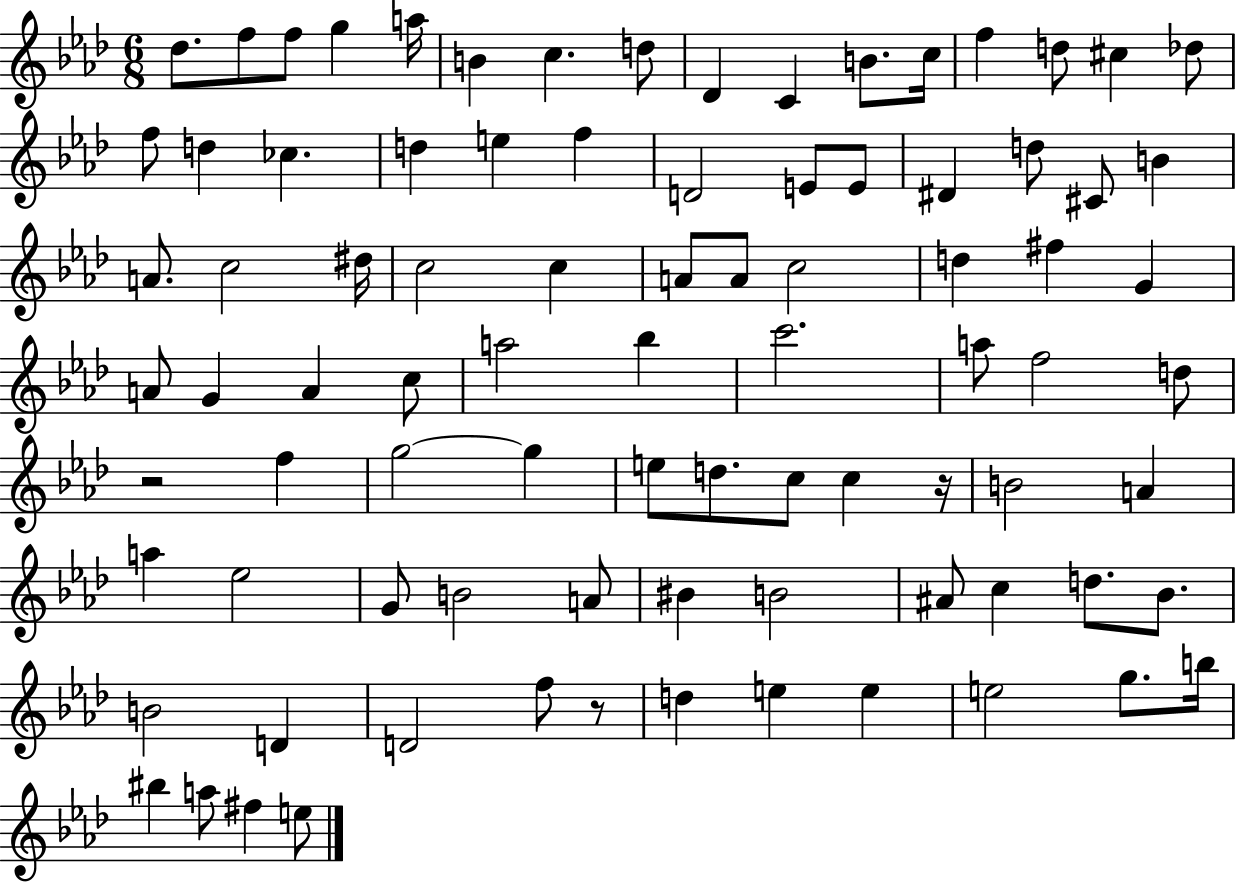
X:1
T:
M:6/8
L:1/8
K:Ab
d3/2 f f g2 =a/2 | =B2 c3 =d | D2 C2 =B3/2 c/2 | f2 =d ^c2 _d |
f =d2 _c3 | =d2 =e2 f2 | =D4 =E =E | ^D2 =d ^C =B2 |
=A3/2 c4 ^d/2 | c4 c2 | =A =A c4 | =d2 ^f2 G2 |
=A G2 =A2 c | =a4 b2 | c'6 | =a f4 =d |
z4 f2 | g4- g2 | =e =d3/2 c c2 z/2 | =B4 =A2 |
=a2 e4 | G =B4 =A | ^B2 =B4 | ^A c2 =d3/2 B3/2 |
=B4 =D2 | =D4 f z | =d2 =e2 =e2 | =e4 g3/2 =b/2 |
^b2 =a ^f2 =e |]